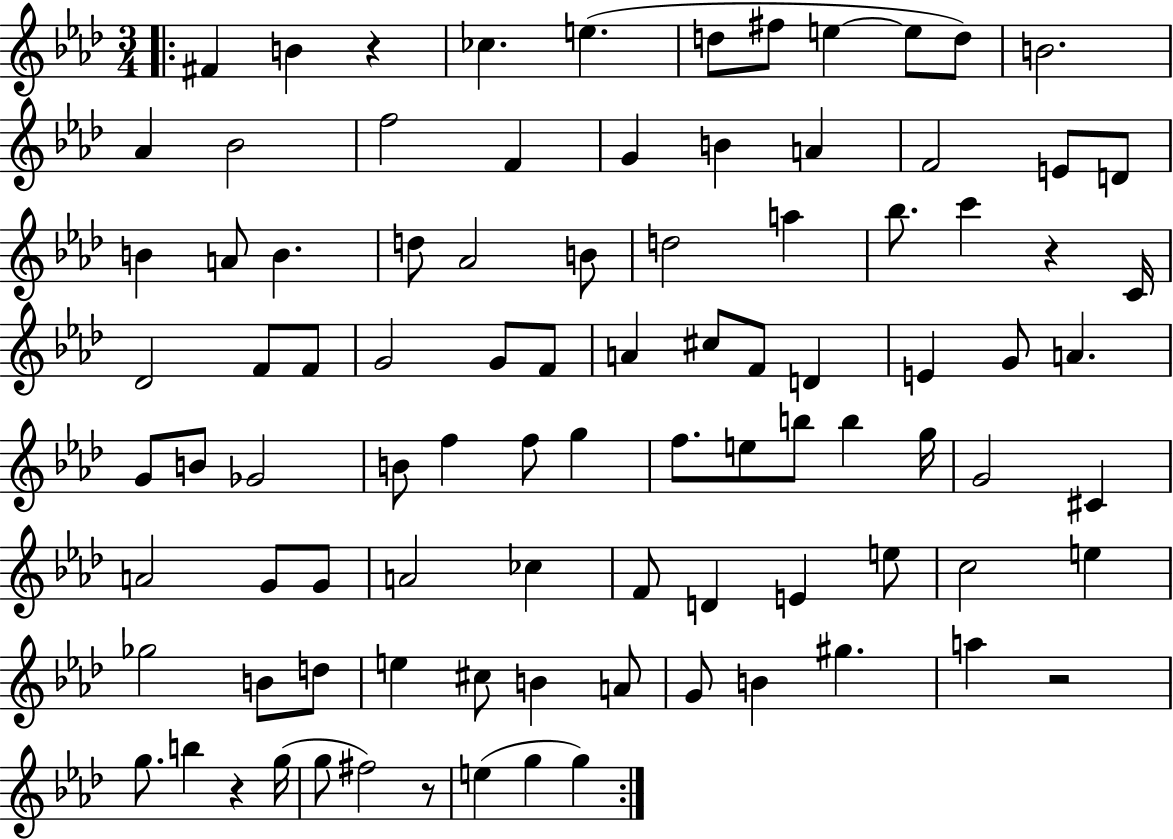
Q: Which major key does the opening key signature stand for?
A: Ab major